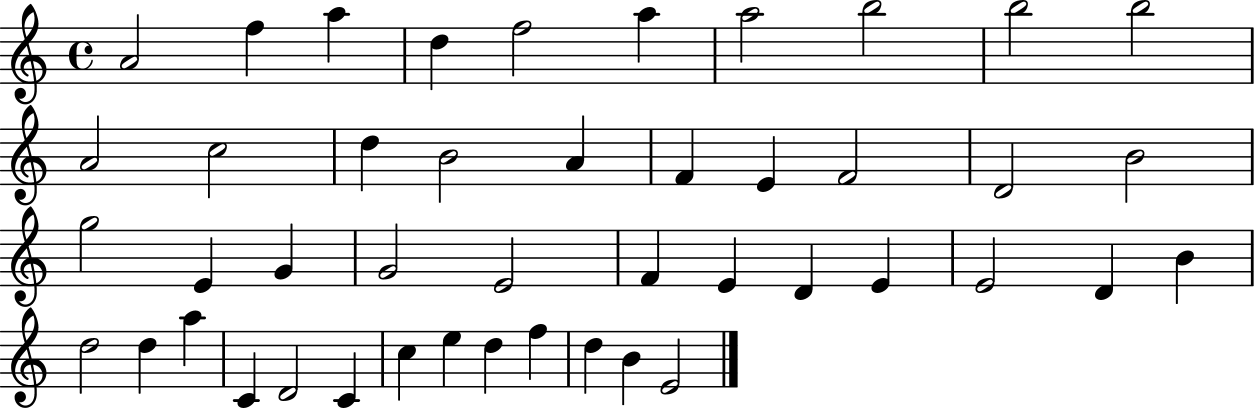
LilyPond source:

{
  \clef treble
  \time 4/4
  \defaultTimeSignature
  \key c \major
  a'2 f''4 a''4 | d''4 f''2 a''4 | a''2 b''2 | b''2 b''2 | \break a'2 c''2 | d''4 b'2 a'4 | f'4 e'4 f'2 | d'2 b'2 | \break g''2 e'4 g'4 | g'2 e'2 | f'4 e'4 d'4 e'4 | e'2 d'4 b'4 | \break d''2 d''4 a''4 | c'4 d'2 c'4 | c''4 e''4 d''4 f''4 | d''4 b'4 e'2 | \break \bar "|."
}